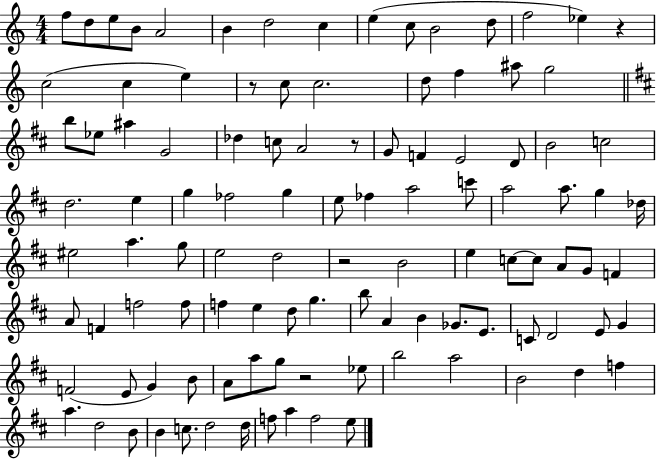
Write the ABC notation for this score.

X:1
T:
M:4/4
L:1/8
K:C
f d e B A4 | B2 d4 c2 | (e2 c B4 d | f4 _e2) z2 |
(c4 c2 e2) | z c c6 | d f2 ^a g4 ||
K:D
b _e ^a2 G4 | _d2 =c A4 z | G =F2 E4 D | B4 =c4 |
d6 e2 | g2 _f4 g2 | e _f2 a4 =c' | a4 a3/2 g2 _d/2 |
^e4 a3 g | e4 d4 | z4 B4 | e2 =c- =c A G =F2 |
A =F2 =f4 =f | =f2 e2 d g3 | b A2 B2 _G3/2 E3/2 | =C D4 E G2 |
(=F4 E G2) B | A a g z4 _e | b4 a4 | B4 d2 =f2 |
a3 d4 B | B2 =c3/2 d4 d/2 | =f a2 =f4 e |]